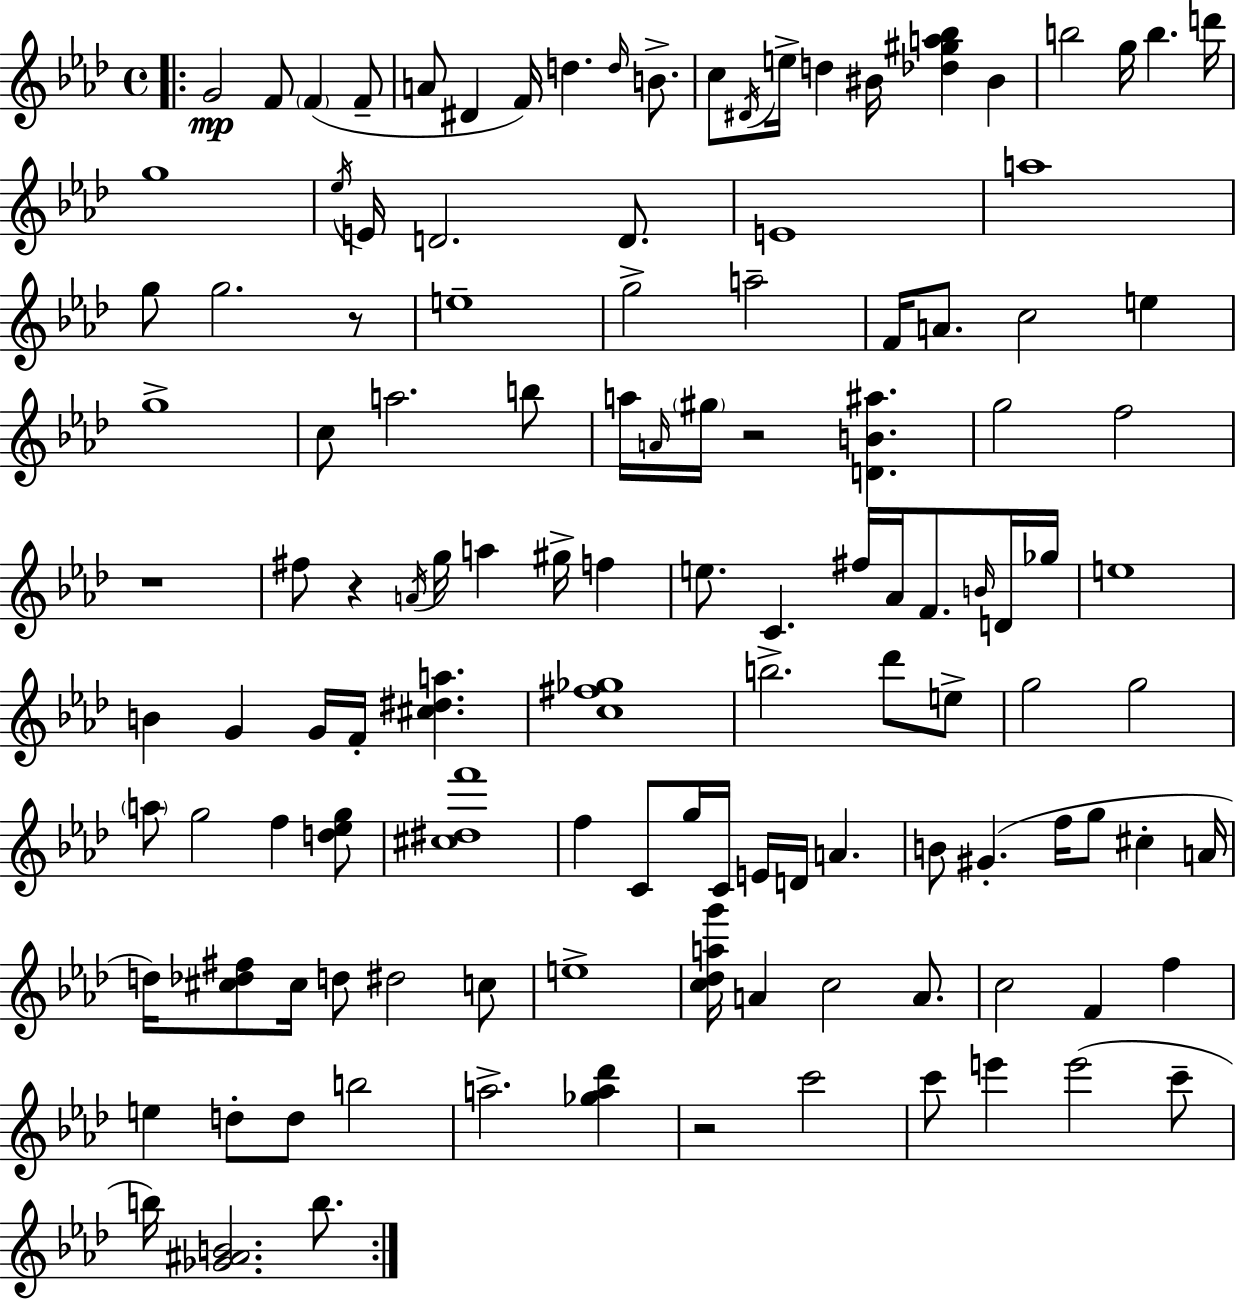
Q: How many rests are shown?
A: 5